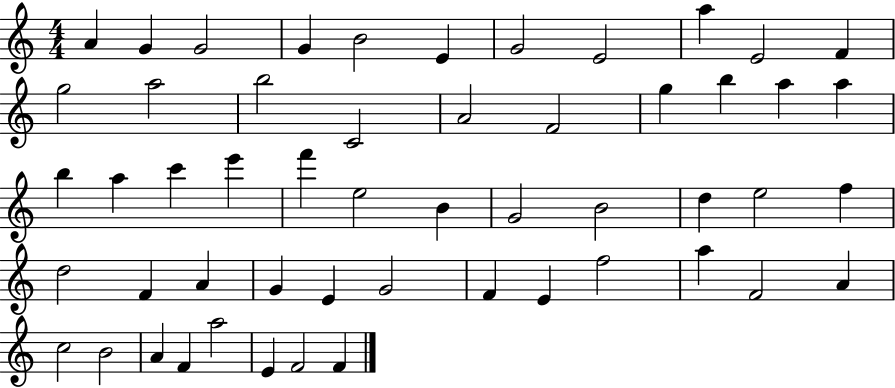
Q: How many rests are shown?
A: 0